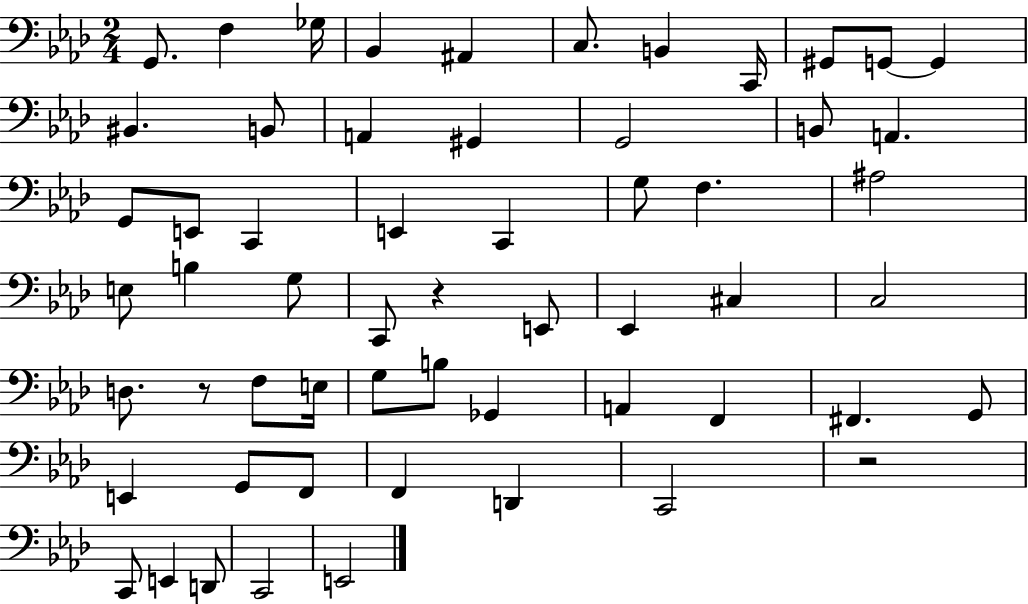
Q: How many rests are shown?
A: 3